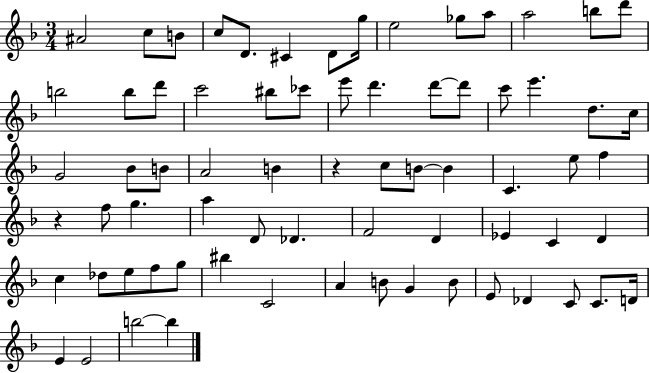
X:1
T:
M:3/4
L:1/8
K:F
^A4 c =B | c D3/2 ^C2 D g/2 | e4 _g a | a4 =b d' |
=b4 =b d' | c'4 ^b _c' | e' d'3 d'- d' | c' e'3 d3/2 c/2 |
G4 B =B | A4 =B2 | z2 c =B- =B2 | C3 e f2 |
z2 f g3 | a2 D _D3 | F4 D2 | _E2 C2 D2 |
c2 _d e f g | ^b2 C4 | A2 =B G2 =B | E _D2 C C3/2 =D/2 |
E2 E4 | =b4- =b2 |]